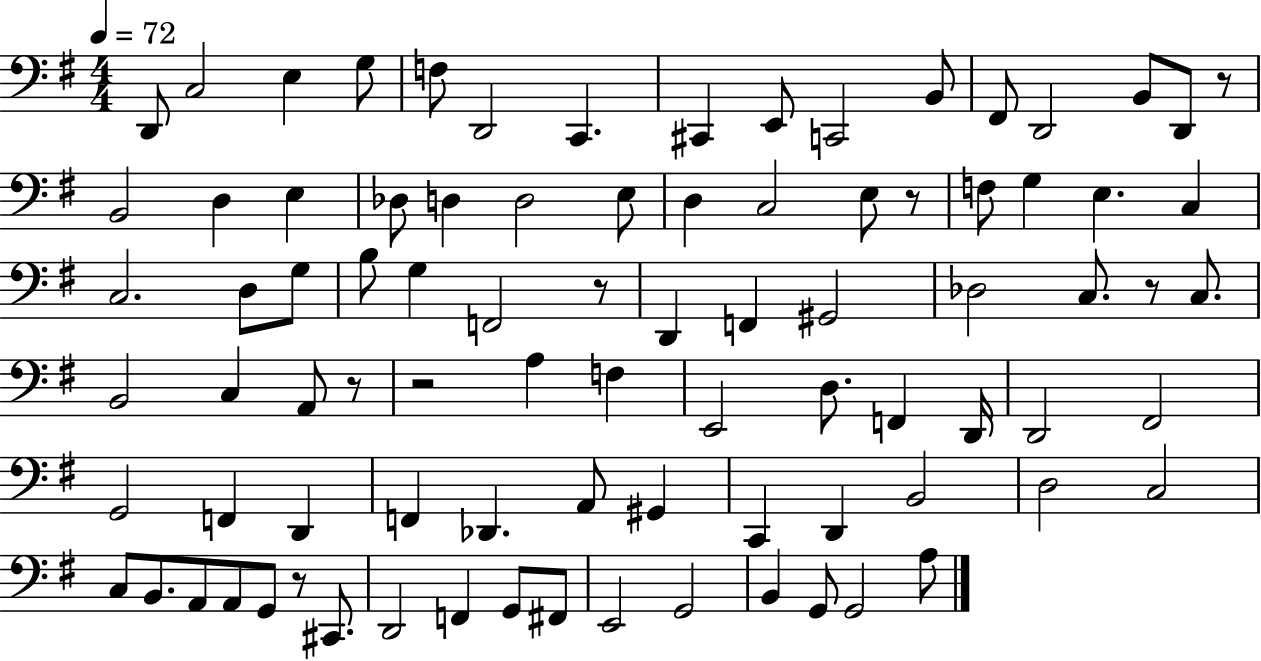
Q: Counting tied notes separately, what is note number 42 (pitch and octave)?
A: B2